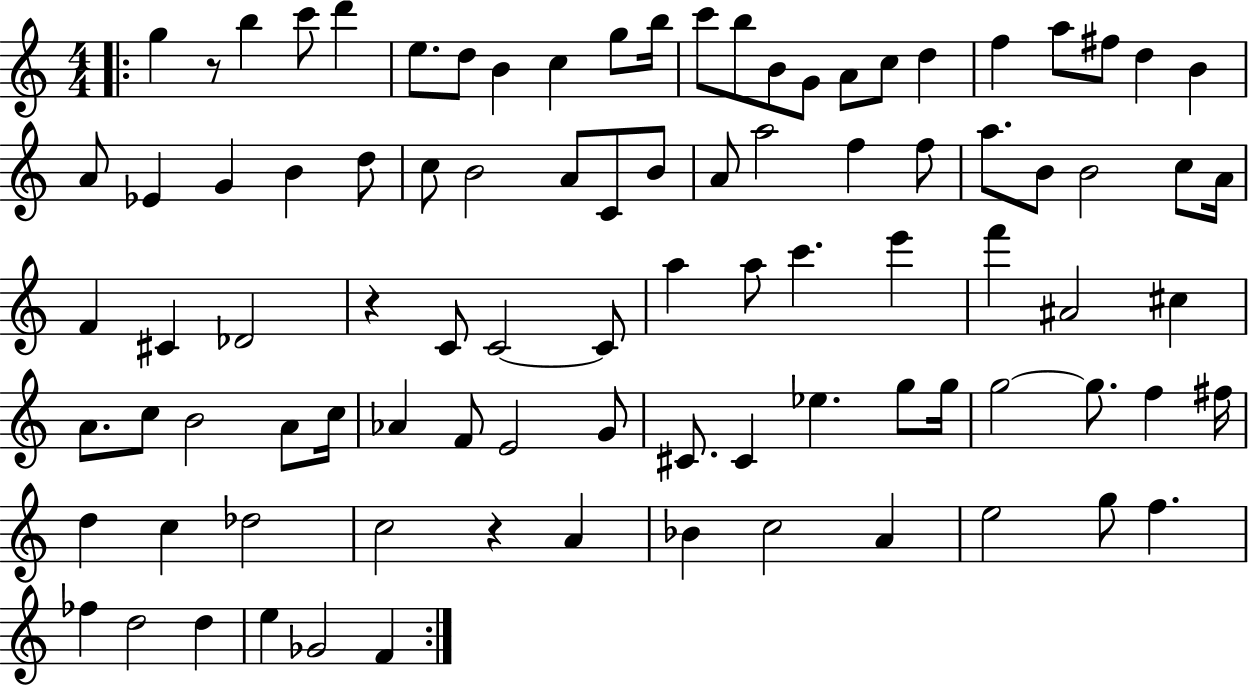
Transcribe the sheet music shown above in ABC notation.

X:1
T:
M:4/4
L:1/8
K:C
|: g2 z b2 c' d'2 | e3/2 d B2 c2 g b/2 | c' b B G A c d2 | f2 a ^f d2 B2 |
A _E2 G2 B2 d | c B4 A C B | A a4 f2 f | a3/2 B B4 c A/2 |
F2 ^C2 _D4 | z2 C C4- C | a2 a c'3 e'2 | f'2 ^A4 ^c2 |
A3/2 c B4 A c/2 | _A2 F E4 G | ^C3/2 ^C2 _e3 g g/2 | g4- g3/2 f2 ^f/2 |
d2 c2 _d4 | c4 z2 A2 | _B2 c4 A2 | e4 g f3 |
_f2 d4 d2 | e2 _G4 F2 :|